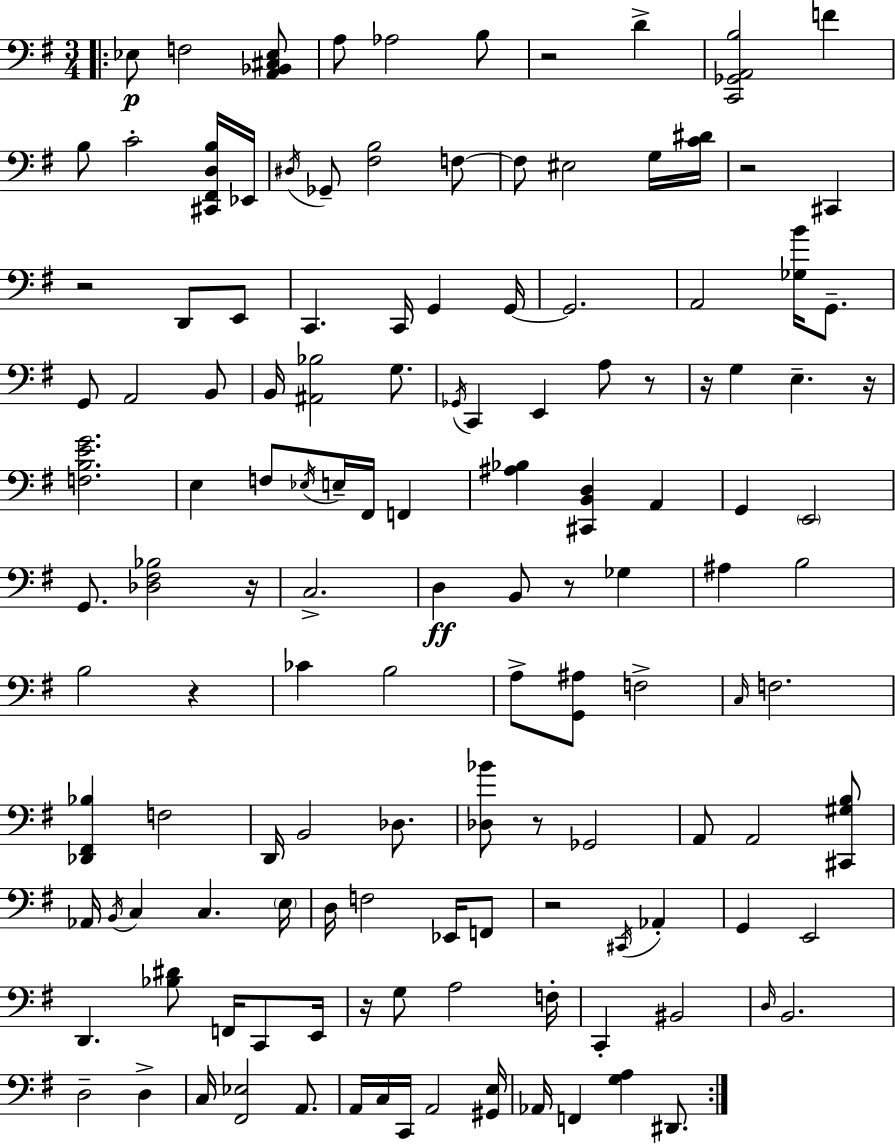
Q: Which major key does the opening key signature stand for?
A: G major